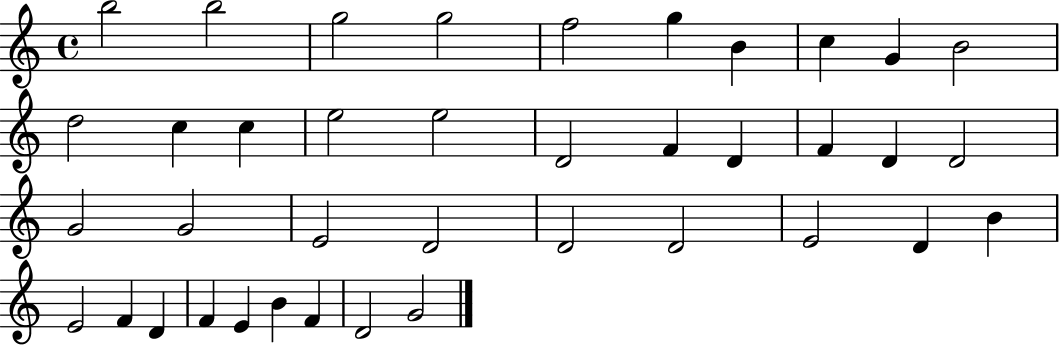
B5/h B5/h G5/h G5/h F5/h G5/q B4/q C5/q G4/q B4/h D5/h C5/q C5/q E5/h E5/h D4/h F4/q D4/q F4/q D4/q D4/h G4/h G4/h E4/h D4/h D4/h D4/h E4/h D4/q B4/q E4/h F4/q D4/q F4/q E4/q B4/q F4/q D4/h G4/h